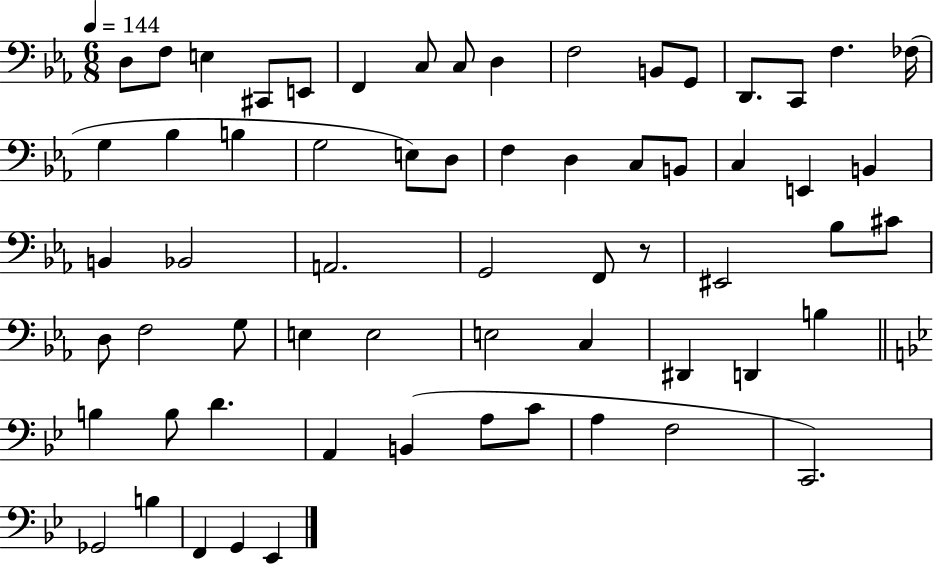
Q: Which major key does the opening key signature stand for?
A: Eb major